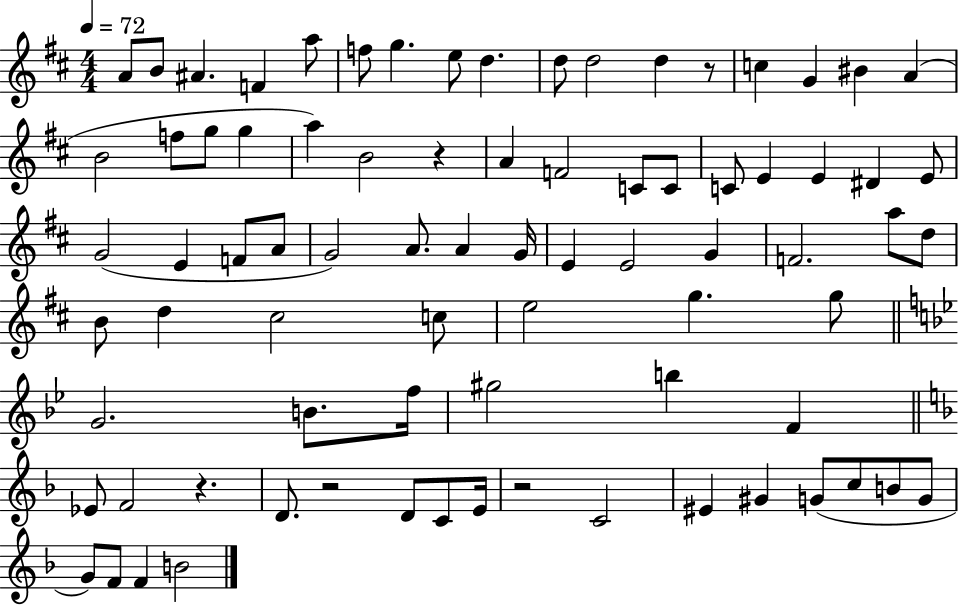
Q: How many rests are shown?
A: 5